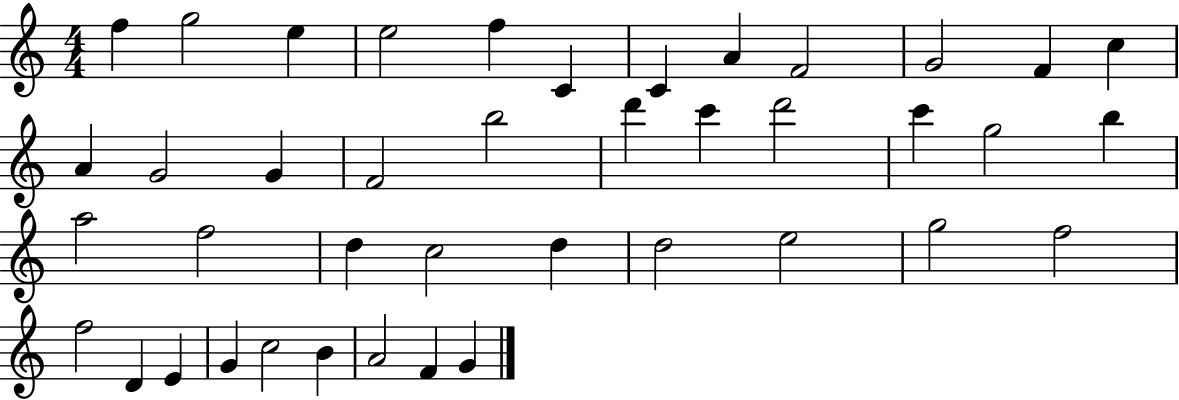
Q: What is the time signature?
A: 4/4